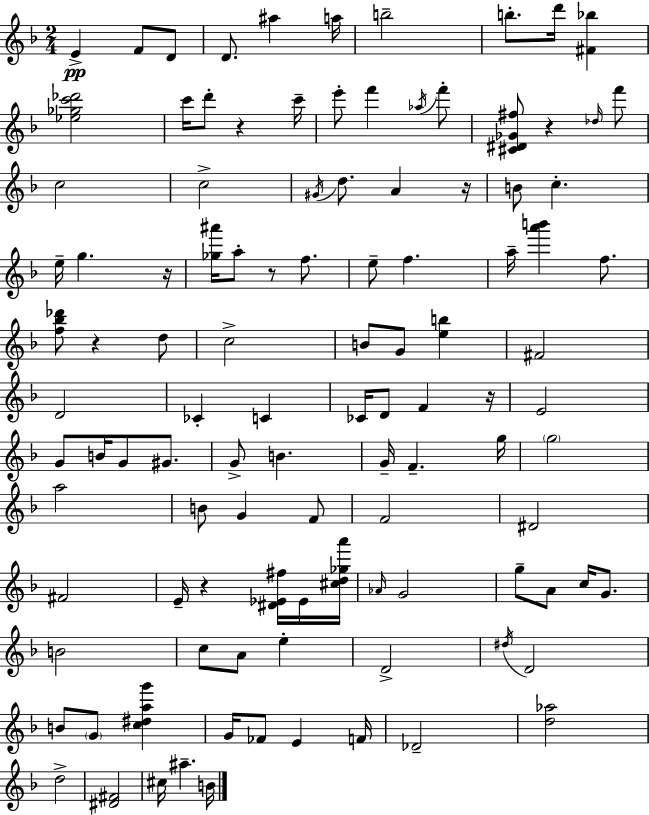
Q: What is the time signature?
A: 2/4